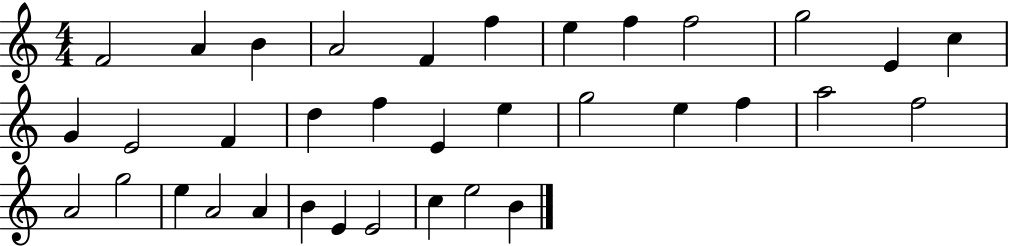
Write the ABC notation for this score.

X:1
T:
M:4/4
L:1/8
K:C
F4 A2 B2 | A4 F2 f2 | e2 f2 f4 | g4 E2 c2 |
G2 E4 F2 | d2 f2 E2 e2 | g4 e2 f2 | a4 f4 |
A4 g4 | e2 A4 A2 | B2 E2 E4 | c2 e4 B2 |]